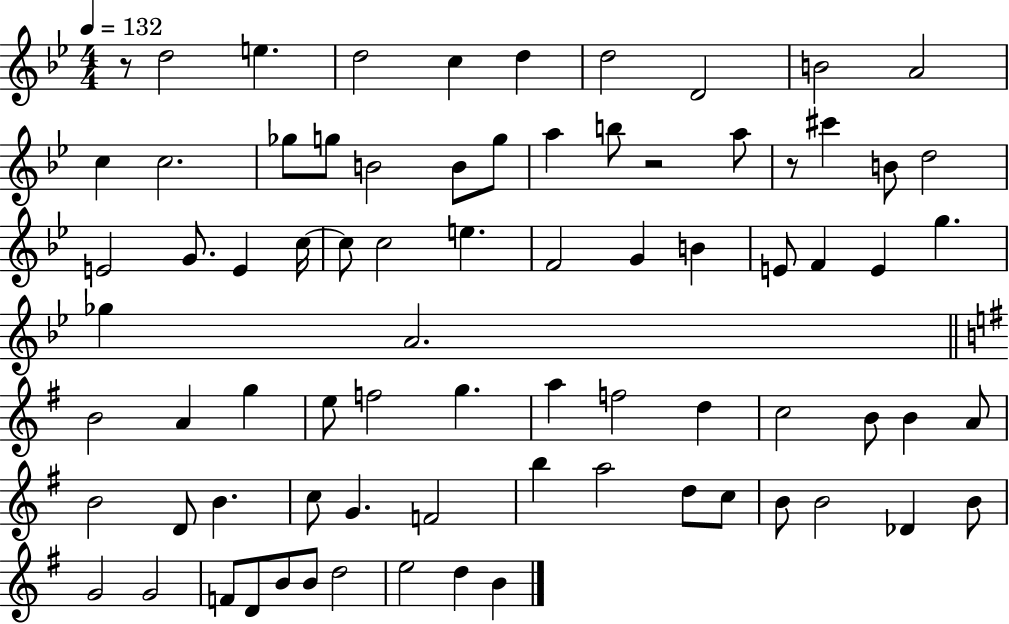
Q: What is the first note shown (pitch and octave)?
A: D5